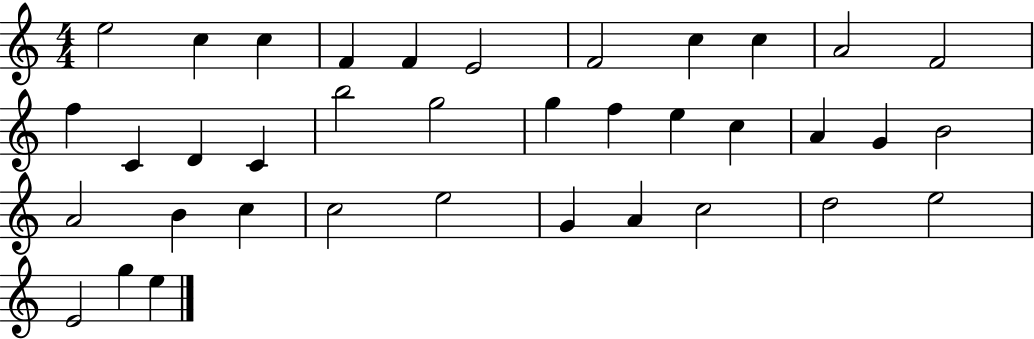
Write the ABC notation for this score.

X:1
T:
M:4/4
L:1/8
K:C
e4 c2 c2 | F2 F2 E4 | F4 c2 c2 | A4 F4 |
f2 C2 D2 C2 | b4 g4 | g2 f2 e2 c2 | A2 G2 B4 |
A4 B2 c2 | c4 e4 | G2 A2 c4 | d4 e4 |
E4 g2 e2 |]